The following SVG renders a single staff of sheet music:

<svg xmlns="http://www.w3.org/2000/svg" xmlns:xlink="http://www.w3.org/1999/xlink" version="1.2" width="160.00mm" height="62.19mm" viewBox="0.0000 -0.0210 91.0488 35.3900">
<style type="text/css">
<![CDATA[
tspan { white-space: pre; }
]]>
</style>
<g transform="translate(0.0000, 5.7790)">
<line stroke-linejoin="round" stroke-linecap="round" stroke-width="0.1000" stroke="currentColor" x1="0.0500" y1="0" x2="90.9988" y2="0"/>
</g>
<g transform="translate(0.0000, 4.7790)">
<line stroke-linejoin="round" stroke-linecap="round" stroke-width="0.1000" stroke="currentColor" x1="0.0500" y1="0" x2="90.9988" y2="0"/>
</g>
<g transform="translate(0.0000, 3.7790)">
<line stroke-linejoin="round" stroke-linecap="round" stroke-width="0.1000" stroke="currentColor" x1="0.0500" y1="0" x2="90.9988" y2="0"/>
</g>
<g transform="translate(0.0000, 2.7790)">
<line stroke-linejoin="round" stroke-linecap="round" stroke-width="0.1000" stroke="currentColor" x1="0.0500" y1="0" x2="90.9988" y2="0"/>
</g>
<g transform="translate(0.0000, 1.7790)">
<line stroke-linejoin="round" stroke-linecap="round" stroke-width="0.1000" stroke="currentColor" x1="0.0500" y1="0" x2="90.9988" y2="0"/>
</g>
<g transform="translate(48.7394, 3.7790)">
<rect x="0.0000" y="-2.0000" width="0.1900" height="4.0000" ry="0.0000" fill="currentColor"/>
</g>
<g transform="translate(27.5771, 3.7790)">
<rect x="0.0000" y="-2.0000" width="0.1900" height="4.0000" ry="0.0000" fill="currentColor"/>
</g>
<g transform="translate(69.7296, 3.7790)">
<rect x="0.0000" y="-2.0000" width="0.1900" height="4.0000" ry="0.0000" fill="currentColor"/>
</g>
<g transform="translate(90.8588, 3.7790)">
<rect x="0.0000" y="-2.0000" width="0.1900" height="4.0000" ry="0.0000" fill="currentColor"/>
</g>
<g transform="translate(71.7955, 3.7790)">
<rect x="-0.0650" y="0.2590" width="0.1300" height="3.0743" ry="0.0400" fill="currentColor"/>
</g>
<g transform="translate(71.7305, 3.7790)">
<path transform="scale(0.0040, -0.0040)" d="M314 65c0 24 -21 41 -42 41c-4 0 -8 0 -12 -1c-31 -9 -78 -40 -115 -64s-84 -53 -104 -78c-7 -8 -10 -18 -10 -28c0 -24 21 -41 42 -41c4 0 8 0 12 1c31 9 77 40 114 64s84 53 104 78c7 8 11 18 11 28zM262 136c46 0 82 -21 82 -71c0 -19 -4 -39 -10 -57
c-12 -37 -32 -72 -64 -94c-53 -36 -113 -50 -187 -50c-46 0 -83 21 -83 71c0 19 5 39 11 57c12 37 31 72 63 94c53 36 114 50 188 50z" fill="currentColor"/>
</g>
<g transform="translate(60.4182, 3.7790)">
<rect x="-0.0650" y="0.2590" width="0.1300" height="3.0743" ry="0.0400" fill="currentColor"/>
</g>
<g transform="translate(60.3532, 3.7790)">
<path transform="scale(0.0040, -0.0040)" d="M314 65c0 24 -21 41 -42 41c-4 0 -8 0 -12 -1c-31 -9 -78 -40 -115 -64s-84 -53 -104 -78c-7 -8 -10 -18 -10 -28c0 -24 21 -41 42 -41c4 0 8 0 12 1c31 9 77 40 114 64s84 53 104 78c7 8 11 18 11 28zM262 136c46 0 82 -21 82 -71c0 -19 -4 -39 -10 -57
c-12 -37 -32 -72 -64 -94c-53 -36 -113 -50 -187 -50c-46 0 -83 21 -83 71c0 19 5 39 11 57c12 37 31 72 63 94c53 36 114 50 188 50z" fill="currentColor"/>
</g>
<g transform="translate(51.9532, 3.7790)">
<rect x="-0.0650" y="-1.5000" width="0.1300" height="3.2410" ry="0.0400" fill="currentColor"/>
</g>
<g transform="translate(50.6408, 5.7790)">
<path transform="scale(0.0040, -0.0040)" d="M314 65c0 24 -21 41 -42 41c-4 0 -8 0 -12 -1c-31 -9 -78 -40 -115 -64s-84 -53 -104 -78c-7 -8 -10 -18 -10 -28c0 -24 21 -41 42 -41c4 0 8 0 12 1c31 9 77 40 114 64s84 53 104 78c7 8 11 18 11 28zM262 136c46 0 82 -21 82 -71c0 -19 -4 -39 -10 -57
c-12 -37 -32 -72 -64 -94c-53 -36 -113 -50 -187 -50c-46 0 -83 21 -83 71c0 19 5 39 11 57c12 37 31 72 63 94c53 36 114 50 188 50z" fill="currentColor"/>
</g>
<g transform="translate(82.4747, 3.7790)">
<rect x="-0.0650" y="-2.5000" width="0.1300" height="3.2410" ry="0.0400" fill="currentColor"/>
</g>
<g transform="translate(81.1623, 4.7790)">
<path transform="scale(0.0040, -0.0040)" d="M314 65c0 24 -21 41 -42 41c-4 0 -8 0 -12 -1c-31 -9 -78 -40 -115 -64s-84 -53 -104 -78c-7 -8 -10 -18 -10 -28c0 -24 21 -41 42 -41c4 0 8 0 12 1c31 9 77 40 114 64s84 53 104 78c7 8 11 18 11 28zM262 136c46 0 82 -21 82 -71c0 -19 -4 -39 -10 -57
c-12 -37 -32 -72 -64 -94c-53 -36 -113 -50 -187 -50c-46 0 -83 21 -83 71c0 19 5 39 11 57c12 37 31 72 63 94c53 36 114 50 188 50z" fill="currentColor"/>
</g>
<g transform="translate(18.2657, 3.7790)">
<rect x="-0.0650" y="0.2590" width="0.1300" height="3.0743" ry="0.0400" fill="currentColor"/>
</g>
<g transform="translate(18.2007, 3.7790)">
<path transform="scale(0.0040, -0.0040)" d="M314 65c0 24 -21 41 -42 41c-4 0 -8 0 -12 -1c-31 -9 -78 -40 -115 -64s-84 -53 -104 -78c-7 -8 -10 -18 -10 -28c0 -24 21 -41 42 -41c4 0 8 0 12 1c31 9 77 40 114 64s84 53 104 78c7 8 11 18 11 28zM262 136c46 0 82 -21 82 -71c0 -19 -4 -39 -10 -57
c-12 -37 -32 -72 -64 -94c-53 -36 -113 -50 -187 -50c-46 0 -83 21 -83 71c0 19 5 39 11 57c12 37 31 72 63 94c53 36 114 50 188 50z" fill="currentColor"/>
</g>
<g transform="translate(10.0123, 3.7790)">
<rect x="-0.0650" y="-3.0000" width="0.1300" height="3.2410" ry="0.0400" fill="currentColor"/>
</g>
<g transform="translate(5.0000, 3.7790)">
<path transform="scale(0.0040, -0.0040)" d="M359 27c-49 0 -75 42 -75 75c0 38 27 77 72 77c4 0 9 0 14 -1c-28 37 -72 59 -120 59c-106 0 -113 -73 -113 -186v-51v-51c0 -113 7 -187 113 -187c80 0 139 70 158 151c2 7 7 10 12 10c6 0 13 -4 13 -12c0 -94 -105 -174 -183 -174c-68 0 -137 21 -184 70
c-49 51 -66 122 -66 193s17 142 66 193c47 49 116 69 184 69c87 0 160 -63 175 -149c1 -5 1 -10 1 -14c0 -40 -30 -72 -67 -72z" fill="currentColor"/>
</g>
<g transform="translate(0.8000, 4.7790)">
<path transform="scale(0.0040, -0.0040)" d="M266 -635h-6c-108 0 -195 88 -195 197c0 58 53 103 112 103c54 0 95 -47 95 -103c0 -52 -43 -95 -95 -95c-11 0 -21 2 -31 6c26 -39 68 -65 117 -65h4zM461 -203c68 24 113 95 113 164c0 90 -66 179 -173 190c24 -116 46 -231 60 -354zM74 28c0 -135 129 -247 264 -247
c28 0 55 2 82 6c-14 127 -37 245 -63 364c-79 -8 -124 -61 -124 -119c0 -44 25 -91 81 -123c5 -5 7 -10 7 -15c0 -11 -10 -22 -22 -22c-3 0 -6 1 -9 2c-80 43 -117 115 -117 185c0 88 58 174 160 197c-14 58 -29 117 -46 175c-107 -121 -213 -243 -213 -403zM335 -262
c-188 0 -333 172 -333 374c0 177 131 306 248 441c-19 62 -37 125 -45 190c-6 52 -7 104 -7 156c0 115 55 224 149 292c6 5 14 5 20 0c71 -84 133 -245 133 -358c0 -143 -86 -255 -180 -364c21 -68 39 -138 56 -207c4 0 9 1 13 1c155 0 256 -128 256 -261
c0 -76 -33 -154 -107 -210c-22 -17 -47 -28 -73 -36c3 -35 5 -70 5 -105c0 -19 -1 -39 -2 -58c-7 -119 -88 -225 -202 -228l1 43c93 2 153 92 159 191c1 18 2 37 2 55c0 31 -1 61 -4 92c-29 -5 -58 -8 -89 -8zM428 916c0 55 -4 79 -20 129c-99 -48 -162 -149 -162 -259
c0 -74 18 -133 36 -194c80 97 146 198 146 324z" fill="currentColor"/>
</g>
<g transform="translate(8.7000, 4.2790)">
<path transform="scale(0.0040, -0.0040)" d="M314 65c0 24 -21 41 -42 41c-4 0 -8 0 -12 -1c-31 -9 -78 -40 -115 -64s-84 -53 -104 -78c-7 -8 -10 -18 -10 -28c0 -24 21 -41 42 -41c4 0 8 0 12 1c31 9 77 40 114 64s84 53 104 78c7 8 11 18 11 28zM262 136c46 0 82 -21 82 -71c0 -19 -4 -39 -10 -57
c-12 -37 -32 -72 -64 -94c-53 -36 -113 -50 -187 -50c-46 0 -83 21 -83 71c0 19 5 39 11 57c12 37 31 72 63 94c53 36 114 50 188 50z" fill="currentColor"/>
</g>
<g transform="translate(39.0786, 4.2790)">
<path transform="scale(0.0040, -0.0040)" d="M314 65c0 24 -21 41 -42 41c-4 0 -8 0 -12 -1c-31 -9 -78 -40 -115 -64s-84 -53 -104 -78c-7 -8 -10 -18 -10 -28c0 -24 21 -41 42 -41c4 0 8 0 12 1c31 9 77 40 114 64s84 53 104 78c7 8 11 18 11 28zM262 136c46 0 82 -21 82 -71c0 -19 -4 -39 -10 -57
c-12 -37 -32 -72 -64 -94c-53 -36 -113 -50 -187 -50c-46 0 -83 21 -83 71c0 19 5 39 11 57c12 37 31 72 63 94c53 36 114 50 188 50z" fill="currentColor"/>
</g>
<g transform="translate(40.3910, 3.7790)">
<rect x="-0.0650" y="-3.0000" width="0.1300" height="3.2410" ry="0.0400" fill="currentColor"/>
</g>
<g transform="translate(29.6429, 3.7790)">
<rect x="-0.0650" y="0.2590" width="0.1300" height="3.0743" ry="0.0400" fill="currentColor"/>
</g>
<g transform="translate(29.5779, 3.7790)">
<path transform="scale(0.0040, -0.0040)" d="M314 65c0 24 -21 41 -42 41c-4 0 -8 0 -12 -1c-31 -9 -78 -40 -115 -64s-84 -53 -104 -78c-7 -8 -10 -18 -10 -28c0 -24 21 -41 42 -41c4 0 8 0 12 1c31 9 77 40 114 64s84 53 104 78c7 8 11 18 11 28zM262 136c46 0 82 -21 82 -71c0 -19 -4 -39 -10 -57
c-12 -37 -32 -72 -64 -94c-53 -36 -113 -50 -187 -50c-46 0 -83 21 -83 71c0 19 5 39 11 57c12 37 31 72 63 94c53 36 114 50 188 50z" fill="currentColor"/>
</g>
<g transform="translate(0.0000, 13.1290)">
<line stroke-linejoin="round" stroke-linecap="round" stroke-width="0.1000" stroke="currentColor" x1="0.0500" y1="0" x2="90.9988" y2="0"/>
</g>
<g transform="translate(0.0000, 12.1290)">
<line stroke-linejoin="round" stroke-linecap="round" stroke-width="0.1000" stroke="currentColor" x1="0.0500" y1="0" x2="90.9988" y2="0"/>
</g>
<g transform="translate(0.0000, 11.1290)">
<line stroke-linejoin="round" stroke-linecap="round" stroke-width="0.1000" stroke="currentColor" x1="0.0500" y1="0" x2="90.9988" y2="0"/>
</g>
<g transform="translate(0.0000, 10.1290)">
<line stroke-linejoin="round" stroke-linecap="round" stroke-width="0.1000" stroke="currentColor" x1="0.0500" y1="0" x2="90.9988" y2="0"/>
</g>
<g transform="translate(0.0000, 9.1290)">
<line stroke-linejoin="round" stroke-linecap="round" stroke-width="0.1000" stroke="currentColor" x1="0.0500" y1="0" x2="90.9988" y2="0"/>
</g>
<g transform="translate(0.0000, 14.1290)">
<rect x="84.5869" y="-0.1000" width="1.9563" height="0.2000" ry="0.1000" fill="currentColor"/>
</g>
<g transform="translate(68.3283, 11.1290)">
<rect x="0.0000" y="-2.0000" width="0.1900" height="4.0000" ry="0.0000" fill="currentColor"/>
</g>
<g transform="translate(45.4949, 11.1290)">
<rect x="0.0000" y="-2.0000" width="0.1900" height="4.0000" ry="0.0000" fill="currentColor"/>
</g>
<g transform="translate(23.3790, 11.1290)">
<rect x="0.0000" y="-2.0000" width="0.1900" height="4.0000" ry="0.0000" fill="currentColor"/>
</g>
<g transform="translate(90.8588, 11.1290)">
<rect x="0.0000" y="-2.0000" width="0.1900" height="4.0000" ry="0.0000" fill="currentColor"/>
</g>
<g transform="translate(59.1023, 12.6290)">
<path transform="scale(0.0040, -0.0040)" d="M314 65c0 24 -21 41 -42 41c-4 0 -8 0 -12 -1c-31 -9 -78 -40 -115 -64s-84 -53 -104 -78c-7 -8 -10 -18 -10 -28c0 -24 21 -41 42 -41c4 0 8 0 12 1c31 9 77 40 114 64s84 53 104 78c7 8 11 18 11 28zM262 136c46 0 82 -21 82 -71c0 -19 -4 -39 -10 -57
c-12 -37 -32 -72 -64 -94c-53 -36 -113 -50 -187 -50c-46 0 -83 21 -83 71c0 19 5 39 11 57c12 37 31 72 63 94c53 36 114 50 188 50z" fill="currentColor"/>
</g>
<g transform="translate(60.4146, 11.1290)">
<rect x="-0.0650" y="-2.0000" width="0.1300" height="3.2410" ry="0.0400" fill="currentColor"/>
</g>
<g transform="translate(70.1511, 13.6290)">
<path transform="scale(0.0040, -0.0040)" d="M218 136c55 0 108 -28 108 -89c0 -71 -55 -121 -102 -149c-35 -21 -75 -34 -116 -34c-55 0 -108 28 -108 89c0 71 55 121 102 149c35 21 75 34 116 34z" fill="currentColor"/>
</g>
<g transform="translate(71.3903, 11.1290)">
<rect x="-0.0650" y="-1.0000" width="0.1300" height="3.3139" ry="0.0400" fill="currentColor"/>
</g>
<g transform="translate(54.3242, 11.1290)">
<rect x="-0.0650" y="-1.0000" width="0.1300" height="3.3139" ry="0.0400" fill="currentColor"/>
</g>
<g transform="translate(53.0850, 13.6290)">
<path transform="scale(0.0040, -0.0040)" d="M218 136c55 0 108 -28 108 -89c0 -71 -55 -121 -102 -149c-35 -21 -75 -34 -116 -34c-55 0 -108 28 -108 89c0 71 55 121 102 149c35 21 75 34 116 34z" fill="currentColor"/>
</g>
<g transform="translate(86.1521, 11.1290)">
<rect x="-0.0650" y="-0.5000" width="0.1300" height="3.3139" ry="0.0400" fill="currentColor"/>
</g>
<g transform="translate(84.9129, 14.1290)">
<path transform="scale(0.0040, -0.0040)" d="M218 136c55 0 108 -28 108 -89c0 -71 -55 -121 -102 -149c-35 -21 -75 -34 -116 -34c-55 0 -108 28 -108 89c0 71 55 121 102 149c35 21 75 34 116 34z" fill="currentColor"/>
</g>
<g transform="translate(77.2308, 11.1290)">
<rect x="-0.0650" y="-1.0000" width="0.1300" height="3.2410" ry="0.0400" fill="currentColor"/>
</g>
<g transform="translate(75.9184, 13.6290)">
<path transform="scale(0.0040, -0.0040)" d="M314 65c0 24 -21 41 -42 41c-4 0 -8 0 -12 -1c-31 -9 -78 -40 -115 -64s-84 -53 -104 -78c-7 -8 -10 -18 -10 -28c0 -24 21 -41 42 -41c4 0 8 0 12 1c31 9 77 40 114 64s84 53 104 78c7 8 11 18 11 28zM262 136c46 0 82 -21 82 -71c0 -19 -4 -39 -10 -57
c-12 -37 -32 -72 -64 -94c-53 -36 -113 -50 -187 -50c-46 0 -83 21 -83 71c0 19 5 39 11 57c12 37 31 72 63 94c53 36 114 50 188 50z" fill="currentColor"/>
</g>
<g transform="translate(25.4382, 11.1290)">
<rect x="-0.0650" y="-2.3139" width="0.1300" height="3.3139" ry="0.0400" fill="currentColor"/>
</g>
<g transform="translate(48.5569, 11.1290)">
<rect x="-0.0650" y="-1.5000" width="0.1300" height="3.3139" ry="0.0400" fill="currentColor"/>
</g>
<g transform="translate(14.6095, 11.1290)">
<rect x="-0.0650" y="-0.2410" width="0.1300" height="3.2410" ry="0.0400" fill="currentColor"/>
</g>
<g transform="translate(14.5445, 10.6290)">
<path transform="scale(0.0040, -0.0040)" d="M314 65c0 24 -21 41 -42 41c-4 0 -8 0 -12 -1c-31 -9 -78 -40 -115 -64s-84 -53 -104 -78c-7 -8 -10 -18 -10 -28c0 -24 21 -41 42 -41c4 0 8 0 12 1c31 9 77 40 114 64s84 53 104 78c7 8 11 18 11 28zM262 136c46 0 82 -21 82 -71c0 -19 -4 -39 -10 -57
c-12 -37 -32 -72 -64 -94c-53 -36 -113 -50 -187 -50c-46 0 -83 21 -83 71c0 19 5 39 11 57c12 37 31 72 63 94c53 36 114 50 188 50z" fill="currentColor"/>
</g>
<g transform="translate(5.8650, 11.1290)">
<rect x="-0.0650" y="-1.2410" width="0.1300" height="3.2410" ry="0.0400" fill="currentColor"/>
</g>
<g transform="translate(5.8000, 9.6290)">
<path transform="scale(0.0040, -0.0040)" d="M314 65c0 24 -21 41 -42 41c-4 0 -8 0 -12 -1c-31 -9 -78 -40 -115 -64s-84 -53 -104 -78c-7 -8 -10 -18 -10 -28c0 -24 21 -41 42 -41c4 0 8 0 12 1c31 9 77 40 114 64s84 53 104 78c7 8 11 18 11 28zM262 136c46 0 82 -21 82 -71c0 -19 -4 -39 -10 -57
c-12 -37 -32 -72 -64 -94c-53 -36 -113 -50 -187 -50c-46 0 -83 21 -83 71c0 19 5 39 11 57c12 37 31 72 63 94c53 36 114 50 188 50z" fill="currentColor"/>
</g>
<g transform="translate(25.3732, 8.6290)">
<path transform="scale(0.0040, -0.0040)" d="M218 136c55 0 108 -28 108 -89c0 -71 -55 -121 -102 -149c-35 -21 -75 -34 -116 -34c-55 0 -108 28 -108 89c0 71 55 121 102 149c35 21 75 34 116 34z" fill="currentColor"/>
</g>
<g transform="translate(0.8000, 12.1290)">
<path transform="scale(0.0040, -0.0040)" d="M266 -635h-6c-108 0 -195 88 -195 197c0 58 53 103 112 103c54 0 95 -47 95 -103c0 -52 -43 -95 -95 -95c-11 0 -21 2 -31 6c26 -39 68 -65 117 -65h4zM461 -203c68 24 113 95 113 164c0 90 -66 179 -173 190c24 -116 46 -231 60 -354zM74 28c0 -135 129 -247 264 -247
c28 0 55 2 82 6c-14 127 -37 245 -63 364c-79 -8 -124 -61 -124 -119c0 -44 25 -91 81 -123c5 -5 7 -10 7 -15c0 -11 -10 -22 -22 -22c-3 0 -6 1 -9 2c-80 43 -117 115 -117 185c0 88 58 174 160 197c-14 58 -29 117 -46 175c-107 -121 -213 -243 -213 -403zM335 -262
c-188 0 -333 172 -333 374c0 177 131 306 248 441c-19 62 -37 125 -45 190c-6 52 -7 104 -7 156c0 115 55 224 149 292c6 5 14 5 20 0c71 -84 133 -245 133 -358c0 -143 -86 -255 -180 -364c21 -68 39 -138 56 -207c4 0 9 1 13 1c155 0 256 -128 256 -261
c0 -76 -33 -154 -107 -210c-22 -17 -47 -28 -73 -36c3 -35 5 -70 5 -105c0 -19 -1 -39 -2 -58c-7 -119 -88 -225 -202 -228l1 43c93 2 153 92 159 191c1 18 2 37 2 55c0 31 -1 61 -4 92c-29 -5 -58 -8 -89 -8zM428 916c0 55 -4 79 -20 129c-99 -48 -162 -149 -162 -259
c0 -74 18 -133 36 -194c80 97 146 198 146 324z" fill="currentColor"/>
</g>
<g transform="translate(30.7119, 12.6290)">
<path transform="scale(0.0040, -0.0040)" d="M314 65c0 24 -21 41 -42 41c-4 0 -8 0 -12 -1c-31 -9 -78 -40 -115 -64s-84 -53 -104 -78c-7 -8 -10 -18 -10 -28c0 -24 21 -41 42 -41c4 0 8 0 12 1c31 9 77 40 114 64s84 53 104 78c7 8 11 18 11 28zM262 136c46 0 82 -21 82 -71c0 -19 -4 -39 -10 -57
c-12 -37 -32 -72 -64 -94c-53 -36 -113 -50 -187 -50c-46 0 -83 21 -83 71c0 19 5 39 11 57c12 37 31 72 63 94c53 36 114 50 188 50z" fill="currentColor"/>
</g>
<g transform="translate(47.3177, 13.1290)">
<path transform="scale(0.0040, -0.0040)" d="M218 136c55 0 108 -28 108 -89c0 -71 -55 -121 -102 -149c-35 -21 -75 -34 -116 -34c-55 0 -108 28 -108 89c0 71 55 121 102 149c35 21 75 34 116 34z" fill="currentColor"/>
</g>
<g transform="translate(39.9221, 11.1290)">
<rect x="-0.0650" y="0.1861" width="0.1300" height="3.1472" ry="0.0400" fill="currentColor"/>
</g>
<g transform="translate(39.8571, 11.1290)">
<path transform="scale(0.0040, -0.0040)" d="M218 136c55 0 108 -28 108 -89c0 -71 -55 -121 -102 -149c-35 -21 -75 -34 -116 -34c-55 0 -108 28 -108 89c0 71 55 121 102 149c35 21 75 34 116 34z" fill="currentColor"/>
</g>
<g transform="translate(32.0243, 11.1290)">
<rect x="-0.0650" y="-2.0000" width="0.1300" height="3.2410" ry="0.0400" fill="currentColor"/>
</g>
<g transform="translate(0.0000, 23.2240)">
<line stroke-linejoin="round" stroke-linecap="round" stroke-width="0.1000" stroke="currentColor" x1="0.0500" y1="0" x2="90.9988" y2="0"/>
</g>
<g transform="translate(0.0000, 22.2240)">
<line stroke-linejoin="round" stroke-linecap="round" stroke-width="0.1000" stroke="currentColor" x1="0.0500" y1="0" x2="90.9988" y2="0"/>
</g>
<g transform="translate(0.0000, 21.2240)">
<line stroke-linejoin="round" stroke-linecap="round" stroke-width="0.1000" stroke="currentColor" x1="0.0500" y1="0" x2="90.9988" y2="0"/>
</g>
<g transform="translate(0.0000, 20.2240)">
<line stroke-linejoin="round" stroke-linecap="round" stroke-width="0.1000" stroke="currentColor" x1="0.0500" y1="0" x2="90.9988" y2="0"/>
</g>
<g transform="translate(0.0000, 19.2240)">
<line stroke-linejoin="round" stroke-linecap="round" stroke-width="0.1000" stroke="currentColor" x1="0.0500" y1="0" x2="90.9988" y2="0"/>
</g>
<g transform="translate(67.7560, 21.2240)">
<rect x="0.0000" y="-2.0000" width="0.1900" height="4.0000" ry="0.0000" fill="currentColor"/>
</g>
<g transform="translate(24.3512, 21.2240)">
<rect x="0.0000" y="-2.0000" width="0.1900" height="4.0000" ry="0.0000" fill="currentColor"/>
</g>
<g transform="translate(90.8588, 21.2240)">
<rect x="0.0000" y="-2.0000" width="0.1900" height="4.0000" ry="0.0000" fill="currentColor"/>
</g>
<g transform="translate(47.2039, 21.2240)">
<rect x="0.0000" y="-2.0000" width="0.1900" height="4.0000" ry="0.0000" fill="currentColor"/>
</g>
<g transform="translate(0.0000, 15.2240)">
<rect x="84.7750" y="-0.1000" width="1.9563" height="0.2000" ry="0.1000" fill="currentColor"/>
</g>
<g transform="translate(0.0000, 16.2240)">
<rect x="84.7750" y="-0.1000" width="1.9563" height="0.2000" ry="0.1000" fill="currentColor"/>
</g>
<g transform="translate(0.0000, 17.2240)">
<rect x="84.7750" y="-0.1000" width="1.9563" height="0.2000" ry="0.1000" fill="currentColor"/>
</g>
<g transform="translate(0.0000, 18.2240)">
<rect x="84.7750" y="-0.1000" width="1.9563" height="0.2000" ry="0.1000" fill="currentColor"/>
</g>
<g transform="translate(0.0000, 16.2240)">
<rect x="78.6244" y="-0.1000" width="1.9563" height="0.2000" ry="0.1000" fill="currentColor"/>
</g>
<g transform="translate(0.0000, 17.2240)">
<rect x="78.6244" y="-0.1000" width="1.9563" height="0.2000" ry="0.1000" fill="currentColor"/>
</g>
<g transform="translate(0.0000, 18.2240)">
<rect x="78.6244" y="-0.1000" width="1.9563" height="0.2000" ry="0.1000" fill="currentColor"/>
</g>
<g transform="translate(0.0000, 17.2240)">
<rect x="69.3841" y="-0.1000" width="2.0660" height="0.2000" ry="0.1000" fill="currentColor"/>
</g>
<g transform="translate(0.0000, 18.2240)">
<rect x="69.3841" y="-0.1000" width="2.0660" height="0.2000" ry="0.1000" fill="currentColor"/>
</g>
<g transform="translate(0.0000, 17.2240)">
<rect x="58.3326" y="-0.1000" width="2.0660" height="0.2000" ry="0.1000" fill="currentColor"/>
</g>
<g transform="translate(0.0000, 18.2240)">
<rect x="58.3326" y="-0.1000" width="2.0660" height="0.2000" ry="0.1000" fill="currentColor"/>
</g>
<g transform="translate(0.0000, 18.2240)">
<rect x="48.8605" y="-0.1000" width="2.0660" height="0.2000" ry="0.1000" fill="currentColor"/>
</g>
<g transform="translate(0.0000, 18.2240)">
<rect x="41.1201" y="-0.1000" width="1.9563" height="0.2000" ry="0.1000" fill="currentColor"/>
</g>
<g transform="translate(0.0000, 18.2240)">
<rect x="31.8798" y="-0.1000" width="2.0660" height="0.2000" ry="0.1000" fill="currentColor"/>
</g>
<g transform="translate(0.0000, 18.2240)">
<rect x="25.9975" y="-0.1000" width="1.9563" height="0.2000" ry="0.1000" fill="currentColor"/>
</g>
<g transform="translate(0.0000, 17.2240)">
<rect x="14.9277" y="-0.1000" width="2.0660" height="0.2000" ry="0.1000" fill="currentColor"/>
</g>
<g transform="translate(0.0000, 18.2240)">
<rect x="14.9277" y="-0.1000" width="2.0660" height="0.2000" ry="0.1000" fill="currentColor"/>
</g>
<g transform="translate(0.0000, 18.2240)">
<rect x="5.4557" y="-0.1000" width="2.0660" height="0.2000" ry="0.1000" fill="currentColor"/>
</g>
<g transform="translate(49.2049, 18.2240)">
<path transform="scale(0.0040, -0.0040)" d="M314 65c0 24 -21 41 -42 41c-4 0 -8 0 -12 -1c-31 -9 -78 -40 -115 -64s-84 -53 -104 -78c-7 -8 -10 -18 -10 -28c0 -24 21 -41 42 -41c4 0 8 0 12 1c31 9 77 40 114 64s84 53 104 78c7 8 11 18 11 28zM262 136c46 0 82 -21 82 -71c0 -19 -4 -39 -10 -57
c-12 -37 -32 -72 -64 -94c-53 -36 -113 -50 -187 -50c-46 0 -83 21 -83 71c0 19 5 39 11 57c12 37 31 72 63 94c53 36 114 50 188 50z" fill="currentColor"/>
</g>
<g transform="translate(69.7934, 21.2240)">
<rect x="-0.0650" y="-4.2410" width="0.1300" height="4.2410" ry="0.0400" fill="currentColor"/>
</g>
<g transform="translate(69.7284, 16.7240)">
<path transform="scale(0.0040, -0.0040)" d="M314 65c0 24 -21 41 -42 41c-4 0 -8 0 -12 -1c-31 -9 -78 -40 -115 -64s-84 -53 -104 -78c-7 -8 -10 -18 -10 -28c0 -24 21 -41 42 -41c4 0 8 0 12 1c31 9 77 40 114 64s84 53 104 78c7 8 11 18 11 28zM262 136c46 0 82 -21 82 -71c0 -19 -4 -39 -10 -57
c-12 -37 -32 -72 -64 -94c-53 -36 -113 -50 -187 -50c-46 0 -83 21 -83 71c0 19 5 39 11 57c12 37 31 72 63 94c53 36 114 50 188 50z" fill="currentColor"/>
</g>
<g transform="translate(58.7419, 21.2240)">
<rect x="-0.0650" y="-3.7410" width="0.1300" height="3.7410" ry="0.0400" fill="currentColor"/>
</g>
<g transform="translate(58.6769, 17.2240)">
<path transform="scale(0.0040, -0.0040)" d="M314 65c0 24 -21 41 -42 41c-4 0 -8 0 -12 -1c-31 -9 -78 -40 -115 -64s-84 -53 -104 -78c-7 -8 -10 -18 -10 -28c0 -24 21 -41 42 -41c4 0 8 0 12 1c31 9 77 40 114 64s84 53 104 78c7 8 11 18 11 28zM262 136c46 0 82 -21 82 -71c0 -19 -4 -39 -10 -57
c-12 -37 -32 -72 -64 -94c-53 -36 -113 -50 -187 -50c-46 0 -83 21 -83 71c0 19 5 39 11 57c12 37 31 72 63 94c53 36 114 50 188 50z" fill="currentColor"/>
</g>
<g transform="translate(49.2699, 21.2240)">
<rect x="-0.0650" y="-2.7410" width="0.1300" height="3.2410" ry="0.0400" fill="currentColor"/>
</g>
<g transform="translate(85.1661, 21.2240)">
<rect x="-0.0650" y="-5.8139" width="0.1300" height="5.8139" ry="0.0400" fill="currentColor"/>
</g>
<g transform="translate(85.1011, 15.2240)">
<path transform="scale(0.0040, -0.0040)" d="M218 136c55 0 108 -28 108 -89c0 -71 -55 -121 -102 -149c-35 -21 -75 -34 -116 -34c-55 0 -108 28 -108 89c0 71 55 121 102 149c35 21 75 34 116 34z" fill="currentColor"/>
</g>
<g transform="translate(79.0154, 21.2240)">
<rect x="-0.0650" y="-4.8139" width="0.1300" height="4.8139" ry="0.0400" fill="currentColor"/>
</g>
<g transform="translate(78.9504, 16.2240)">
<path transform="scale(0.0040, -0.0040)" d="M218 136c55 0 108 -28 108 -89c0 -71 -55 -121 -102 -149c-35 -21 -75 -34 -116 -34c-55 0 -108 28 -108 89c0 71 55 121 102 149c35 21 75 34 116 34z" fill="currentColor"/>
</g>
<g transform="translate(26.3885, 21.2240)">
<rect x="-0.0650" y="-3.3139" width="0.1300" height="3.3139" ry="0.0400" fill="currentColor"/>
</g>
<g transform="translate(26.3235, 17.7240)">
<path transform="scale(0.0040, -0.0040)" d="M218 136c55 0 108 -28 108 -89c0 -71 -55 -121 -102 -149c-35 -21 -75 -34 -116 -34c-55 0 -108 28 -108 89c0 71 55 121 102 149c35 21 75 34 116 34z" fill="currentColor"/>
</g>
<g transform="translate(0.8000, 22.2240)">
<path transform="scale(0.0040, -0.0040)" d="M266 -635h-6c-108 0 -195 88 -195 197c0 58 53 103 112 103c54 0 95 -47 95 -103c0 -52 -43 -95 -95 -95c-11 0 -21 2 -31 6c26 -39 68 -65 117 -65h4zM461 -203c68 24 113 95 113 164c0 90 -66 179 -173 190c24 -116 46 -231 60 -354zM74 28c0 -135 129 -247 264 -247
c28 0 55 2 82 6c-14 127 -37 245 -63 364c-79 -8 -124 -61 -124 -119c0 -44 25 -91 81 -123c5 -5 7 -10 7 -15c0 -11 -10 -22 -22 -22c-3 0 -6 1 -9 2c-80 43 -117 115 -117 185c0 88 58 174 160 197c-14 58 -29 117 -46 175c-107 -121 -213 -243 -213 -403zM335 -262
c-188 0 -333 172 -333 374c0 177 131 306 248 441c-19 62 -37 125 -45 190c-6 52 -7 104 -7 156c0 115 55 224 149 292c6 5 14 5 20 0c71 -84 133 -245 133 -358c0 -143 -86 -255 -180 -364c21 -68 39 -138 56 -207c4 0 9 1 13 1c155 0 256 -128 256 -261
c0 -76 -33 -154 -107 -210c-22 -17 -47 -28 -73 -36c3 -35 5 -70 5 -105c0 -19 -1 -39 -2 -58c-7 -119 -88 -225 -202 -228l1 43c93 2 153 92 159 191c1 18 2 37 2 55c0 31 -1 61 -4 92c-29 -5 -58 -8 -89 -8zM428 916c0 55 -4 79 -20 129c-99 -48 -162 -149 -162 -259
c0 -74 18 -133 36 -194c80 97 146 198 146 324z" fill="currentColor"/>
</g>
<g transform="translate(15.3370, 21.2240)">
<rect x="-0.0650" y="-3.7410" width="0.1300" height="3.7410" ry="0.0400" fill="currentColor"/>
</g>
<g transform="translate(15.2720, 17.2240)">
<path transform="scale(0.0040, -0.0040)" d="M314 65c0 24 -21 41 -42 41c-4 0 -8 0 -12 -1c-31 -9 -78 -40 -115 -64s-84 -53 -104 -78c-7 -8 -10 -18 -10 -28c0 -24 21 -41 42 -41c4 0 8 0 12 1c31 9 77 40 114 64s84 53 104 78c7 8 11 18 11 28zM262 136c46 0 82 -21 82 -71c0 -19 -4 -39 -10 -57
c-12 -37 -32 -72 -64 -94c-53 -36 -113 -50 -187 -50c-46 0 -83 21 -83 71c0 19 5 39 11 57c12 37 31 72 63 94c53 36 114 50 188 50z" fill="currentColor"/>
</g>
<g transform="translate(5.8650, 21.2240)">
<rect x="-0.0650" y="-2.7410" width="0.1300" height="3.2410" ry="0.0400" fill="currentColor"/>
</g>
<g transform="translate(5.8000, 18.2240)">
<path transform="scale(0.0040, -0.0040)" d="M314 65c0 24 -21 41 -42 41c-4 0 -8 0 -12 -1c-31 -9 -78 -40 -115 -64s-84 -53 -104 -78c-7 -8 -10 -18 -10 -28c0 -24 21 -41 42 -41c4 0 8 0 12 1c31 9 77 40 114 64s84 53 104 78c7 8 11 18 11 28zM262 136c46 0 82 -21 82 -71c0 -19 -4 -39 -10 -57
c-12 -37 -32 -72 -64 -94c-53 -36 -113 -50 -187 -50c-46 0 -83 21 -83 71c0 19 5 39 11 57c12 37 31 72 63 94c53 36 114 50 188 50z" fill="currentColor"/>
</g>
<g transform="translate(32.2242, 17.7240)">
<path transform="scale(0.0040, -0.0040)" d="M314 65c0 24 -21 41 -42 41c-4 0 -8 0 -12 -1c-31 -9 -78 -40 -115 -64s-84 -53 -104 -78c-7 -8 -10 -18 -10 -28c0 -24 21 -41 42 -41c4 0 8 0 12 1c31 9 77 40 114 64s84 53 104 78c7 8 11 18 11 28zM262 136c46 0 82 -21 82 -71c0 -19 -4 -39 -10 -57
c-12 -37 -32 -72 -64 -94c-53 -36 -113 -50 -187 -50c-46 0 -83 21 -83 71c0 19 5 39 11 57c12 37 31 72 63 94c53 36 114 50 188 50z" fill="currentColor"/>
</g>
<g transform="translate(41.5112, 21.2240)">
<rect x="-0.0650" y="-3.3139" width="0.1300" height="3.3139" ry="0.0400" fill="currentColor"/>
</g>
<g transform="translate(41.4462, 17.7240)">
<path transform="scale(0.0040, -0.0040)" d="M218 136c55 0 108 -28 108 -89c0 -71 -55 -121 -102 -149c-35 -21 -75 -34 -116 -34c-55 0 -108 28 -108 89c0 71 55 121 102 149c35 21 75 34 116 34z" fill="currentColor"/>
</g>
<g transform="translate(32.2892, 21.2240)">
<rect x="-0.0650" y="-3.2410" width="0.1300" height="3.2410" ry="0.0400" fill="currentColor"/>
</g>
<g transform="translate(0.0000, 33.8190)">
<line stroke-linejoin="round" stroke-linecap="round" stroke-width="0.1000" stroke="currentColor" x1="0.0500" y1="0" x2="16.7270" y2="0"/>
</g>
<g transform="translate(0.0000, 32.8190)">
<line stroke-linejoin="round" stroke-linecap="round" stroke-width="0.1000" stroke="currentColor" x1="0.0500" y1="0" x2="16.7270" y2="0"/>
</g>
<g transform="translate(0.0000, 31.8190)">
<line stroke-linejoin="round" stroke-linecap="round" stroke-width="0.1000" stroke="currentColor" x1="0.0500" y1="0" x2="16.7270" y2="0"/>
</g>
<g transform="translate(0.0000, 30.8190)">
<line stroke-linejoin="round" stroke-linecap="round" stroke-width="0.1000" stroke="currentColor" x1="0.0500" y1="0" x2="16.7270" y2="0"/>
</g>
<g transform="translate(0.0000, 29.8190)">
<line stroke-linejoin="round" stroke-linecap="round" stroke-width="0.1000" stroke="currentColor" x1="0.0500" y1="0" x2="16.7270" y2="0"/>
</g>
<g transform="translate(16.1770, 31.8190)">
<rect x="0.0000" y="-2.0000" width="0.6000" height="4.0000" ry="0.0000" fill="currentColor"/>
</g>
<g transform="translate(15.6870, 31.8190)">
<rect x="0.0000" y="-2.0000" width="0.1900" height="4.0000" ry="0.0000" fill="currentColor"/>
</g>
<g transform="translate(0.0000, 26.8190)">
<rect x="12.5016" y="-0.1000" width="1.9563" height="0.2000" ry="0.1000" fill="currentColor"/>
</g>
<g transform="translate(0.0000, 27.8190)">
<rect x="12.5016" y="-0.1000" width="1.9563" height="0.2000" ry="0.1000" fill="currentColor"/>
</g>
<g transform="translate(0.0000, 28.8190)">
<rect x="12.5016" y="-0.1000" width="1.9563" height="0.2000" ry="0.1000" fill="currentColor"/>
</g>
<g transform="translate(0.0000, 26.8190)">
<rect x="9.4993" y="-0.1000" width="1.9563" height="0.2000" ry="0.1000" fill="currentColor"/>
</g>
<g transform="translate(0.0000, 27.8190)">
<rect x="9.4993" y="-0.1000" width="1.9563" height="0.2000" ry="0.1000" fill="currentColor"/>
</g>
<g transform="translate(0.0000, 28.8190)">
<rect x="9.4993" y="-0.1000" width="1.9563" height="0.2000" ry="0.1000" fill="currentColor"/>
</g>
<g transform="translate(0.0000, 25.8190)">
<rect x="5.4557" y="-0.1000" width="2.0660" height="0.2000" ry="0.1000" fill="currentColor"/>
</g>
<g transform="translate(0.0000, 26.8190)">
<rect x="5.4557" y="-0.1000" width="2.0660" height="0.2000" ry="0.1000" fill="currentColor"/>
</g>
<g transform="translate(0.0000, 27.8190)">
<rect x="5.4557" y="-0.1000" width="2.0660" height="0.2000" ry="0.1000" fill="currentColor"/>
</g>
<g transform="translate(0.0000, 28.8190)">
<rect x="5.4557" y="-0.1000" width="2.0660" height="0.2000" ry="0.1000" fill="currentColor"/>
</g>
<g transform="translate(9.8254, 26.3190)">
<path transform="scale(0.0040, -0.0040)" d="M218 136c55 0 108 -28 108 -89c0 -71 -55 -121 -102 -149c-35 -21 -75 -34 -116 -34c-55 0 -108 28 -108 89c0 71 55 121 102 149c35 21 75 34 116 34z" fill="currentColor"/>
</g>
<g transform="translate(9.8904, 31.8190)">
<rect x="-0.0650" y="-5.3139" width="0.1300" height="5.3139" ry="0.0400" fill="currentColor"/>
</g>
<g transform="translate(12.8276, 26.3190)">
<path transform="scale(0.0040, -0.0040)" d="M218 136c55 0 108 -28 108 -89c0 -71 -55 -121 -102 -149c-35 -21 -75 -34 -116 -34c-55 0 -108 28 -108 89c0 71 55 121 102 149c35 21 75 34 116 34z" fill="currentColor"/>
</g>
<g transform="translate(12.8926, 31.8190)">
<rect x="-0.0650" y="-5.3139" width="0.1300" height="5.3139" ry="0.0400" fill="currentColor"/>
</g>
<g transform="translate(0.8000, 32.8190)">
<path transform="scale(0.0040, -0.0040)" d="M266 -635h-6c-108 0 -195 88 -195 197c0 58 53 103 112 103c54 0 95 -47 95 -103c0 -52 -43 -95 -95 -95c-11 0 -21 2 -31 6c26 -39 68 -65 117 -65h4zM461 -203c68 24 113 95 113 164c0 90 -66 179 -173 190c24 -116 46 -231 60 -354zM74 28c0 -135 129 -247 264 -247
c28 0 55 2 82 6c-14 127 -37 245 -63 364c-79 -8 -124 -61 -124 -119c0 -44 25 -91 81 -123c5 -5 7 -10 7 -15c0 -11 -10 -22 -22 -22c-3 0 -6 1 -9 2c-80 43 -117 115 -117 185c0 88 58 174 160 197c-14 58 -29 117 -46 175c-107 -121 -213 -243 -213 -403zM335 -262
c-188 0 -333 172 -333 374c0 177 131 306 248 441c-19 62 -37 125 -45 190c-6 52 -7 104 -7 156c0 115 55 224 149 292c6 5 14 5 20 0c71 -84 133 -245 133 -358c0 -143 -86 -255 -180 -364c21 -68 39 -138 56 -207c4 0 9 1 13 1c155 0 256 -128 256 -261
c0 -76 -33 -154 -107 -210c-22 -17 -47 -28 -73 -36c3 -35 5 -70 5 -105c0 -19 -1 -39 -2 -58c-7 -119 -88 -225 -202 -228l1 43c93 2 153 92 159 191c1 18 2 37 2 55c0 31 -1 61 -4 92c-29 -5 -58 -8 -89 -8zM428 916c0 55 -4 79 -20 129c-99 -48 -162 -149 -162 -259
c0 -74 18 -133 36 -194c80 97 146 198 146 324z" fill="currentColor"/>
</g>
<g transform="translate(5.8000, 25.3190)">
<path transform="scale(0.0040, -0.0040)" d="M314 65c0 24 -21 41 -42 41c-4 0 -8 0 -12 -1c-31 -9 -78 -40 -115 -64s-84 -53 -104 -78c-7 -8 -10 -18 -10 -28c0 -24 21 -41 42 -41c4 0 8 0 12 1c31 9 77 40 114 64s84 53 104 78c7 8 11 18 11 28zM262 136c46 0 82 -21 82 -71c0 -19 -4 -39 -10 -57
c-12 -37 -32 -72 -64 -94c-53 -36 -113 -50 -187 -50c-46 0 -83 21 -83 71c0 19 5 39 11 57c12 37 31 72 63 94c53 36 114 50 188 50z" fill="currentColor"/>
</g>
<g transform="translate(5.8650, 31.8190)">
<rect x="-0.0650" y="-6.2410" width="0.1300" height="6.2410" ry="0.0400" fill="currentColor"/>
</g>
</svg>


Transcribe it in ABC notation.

X:1
T:
M:C
L:1/8
K:C
A4 B4 | B4 A4 | E4 B4 | B4 G4 |
e4 c4 | g2 F4 B2 | E2 D2 F4 | D2 D4 C2 |
a4 c'4 | b2 b4 b2 | a4 c'4 | d'4 e'2 g'2 |
a'4 f'2 f'2 |]